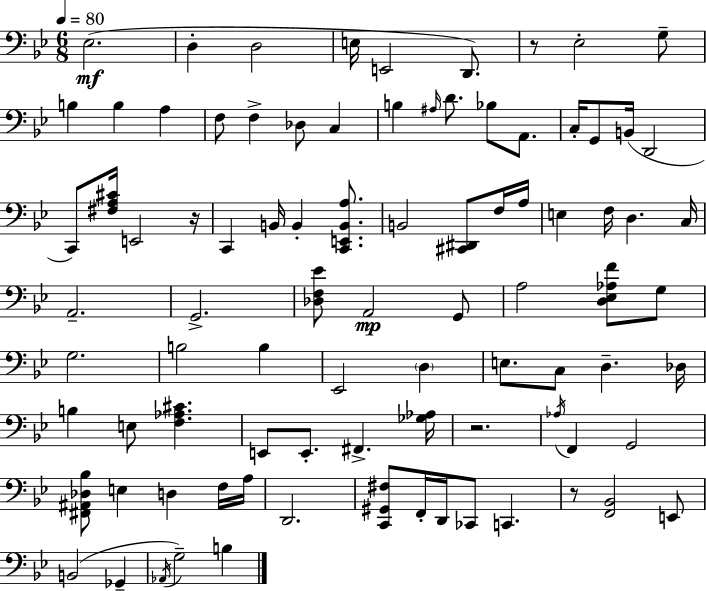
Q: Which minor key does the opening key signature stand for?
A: G minor